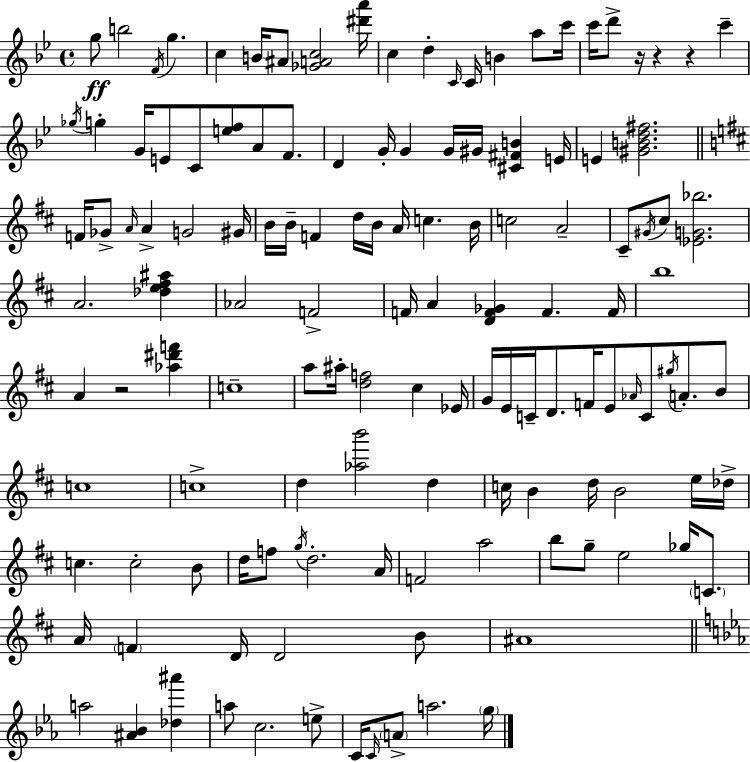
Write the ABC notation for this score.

X:1
T:
M:C
L:1/8
K:Gm
!ff!g =b4 {/F/2} g3 | c2 =B/2 ^A [_G=Ac]4 [^d'=a']/2 | c2 .d2 {C/2} C/2 =B2 a c'/2 | c'/2 !accent!d' z/2 z2 z2 !tenuto!c'2 |
{/_g/2} .=g2 =G/2 =E C [=ef] A F3/2 | D2 .G/2 G2 G/2 ^G/2 [^C^F=B]2 =E/2 | =E2 [^G=Bd^f]6 ||
K:D
=F/2 !accent!_G {A/2} !accent!A2 =G4 ^G/2 | B/2 !tenuto!B/2 =F2 d/2 B/2 A/2 =c3 B/2 | =c4 !tenuto!A4 | !tenuto!C {/^G/2} c [_E=G_b]6 |
A6 [_def^a]2 | _A4 !accent!=F4 | =F/2 A2 [D=F_G]2 =F3 =F/2 | b8 |
A2 z4 [_a^d'=f']2 | !tenuto!=c8 | a .^a/2 [d=f]4 c2 _E/2 | G/2 E/2 !tenuto!=C/2 D3/2 =F/2 E {_A/2} =C {/^g/2} .=A3/2 B |
=c8 | !accent!=c8 | d2 [_ab']4 d2 | =c/2 B2 d/2 B4 e/2 !accent!_d/2 |
=c3 .=c4 B | d/2 =f {/g/2} .d6 A/2 | =F4 a4 | b !tenuto!g e4 _g/2 =C3/2 |
A/2 =F2 D/2 D4 B | ^A8 ||
K:Eb
=a4 [^AB]2 [_d^a']2 | =a c6 !accent!=e | C/2 {C/2} !accent!=A =a6 g/2 |]